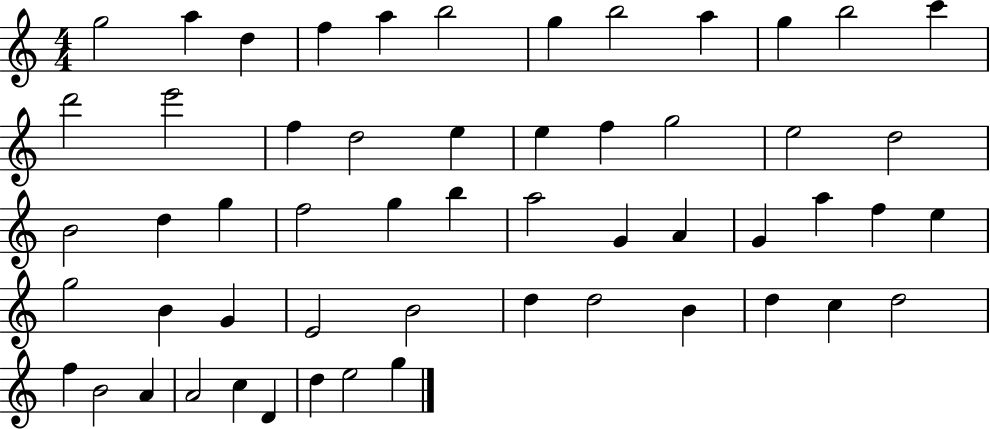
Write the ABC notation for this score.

X:1
T:
M:4/4
L:1/8
K:C
g4 a2 d2 | f2 a2 b4 | g2 b4 a2 | g2 b4 c'2 |
d'4 e'4 | f2 d4 e2 | e2 f2 g4 | e4 d4 |
B4 d2 g2 | f4 g2 b2 | a4 G2 A2 | G2 a2 f2 e2 |
g4 B2 G2 | E4 B4 | d2 d4 B2 | d2 c2 d4 |
f2 B4 A2 | A4 c2 D2 | d2 e4 g2 |]